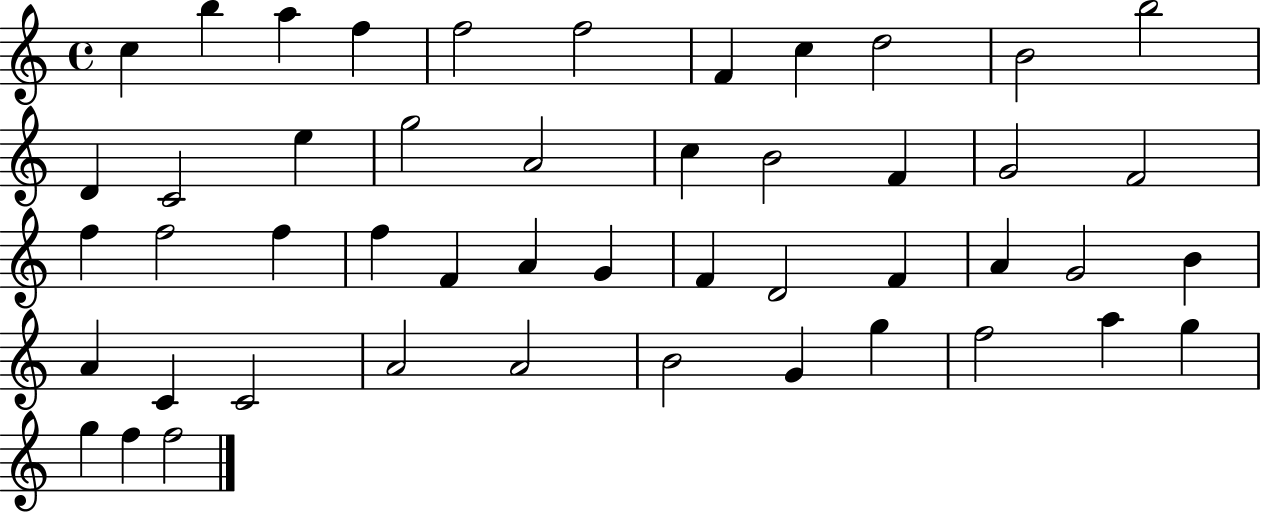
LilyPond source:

{
  \clef treble
  \time 4/4
  \defaultTimeSignature
  \key c \major
  c''4 b''4 a''4 f''4 | f''2 f''2 | f'4 c''4 d''2 | b'2 b''2 | \break d'4 c'2 e''4 | g''2 a'2 | c''4 b'2 f'4 | g'2 f'2 | \break f''4 f''2 f''4 | f''4 f'4 a'4 g'4 | f'4 d'2 f'4 | a'4 g'2 b'4 | \break a'4 c'4 c'2 | a'2 a'2 | b'2 g'4 g''4 | f''2 a''4 g''4 | \break g''4 f''4 f''2 | \bar "|."
}